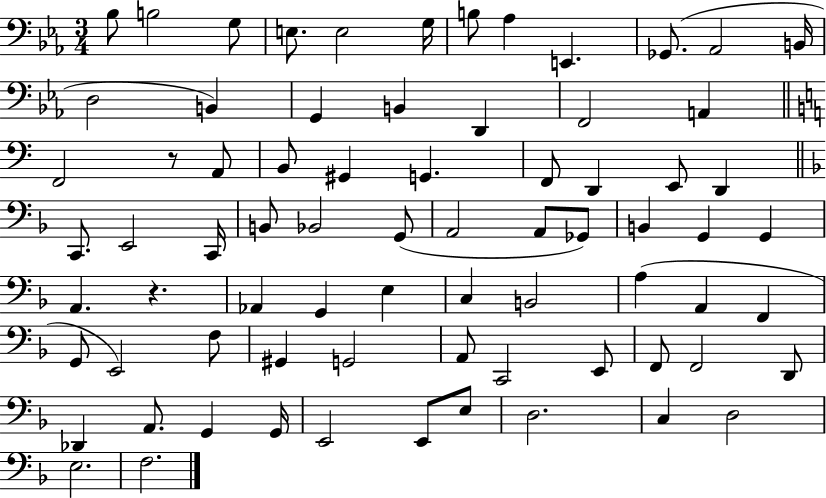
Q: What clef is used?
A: bass